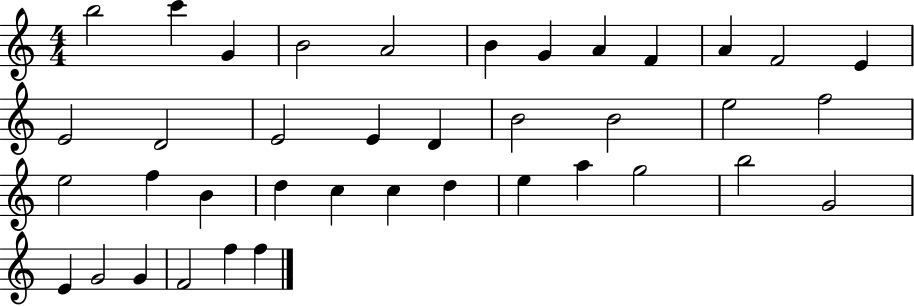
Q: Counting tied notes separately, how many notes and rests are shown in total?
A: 39